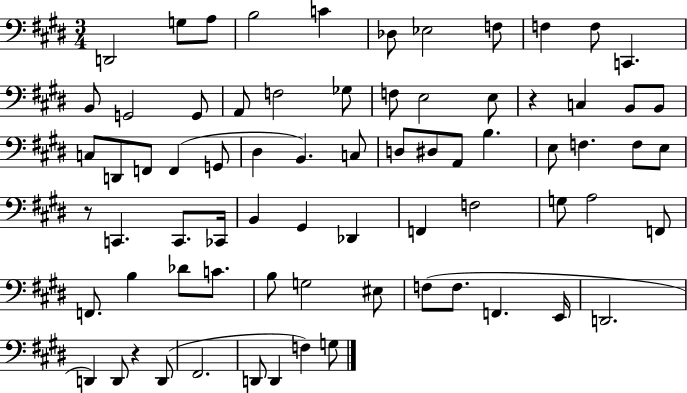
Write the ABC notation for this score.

X:1
T:
M:3/4
L:1/8
K:E clef=bass
=D,,4 =G, A, | B,4 =C2 | _D, _E,4 =F, | =F,2 =F, =C,,3 |
B,, =G,,4 =G,, | A,, =F,4 _G, | =F, E,4 E, | z2 =C,2 B,, B,, |
=C, =D,, =F,, (=F,,2 =G,, | D,2 B,,3) =C, | =D, ^D, A,, B,3 | E, =F,3 =F, E, |
z =C,,3 =C,,3/2 _C,,/2 | B,,2 G,,2 _D,,2 | =F,,2 =F,4 | =G, A,4 =F,, |
=F,,3/2 B,2 _D =C3/2 | B, =G,4 ^E, | (=F, =F,3/2 =F,,3 E,,/2 | =D,,6 |
=D,,2) =D,, z2 (=D,, | F,,6 | =D,, =D,,2 =F,2) =G, |]